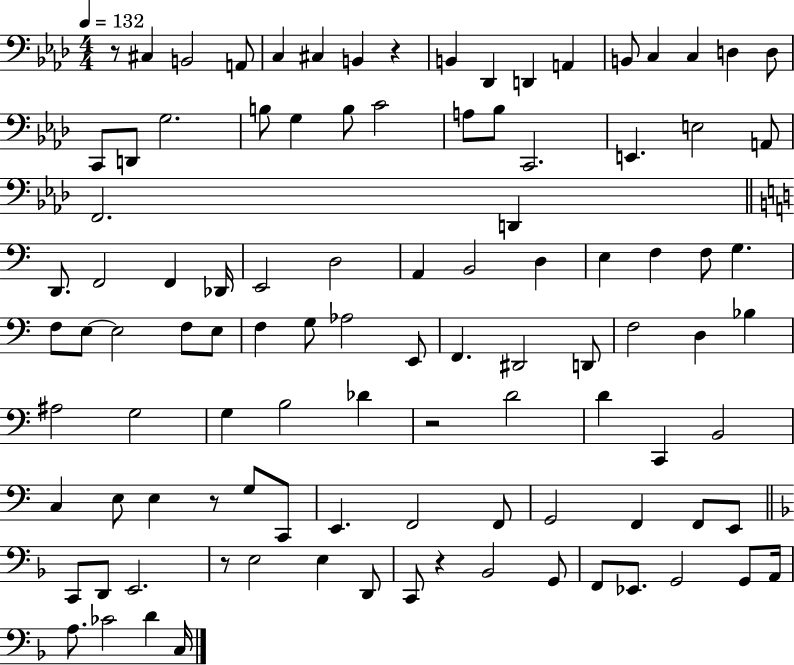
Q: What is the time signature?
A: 4/4